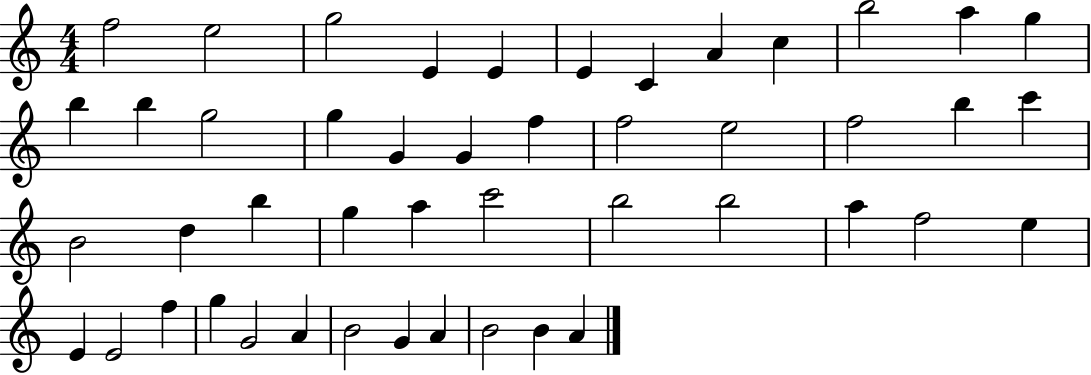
X:1
T:
M:4/4
L:1/8
K:C
f4 e4 | g4 E2 E2 | E2 C2 A2 c2 | b4 a2 g2 |
b2 b2 g4 | g2 G2 G2 f2 | f4 e4 | f4 b2 c'2 |
B4 d2 b2 | g2 a2 c'4 | b4 b4 | a2 f4 e2 |
E2 E4 f2 | g2 G4 A2 | B4 G2 A2 | B4 B2 A2 |]